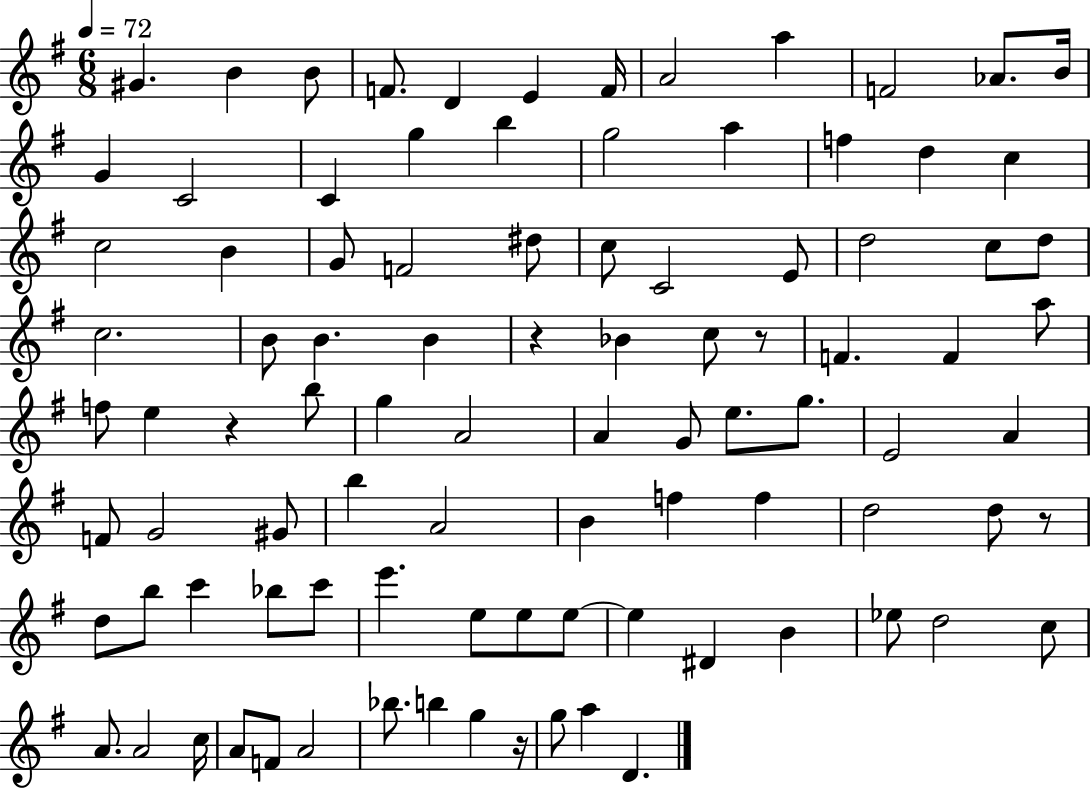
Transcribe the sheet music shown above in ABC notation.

X:1
T:
M:6/8
L:1/8
Q:1/4=72
K:G
^G3 B2 B | =F3/2 D2 E2 =F/2 | A4 a2 | =F4 _A3/2 B/2 |
G2 C4 | C2 g2 b2 | g4 a2 | =f2 d2 c2 |
c4 B2 | G =F4 ^d | c C4 E | d4 c d |
c6 | B B3 B2 | z2 _B2 c z | =F3 =F2 a |
=f e2 z2 b | g2 A4 | A2 G e3/2 g3/2 | E4 A2 |
=F G4 ^G | b2 A4 | B2 =f2 =f2 | d4 d z |
d b c'2 _b c' | e'3 e e e- | e2 ^D2 B2 | _e d4 c |
A3/2 A4 c/2 | A =F A4 | _b3/2 =b2 g2 z/2 | g a2 D3 |]